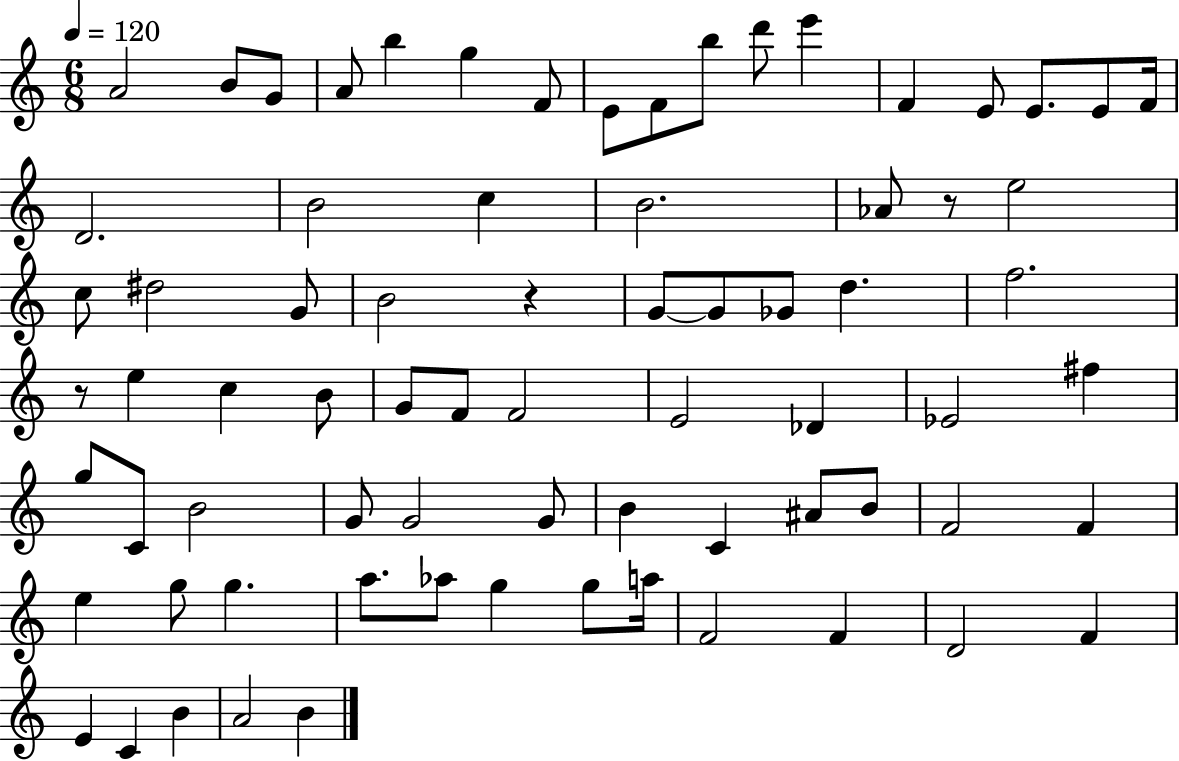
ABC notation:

X:1
T:
M:6/8
L:1/8
Q:1/4=120
K:C
A4 B G | A b2 g2 F | E F b d' e'2 | F2 E E3/2 E F/2 |
D6 | B4 c2 | B6 | _A z e4 |
c ^d4 G | B4 z2 | G- G _G d3 | f6 |
z e2 c2 B | G F F4 | E4 _D2 | _E4 ^f2 |
g C B4 | G G4 G | B2 C2 ^A B | F4 F2 |
e2 g g3 | a3/2 _a g2 g =a/2 | F4 F2 | D4 F2 |
E2 C2 B2 | A4 B2 |]